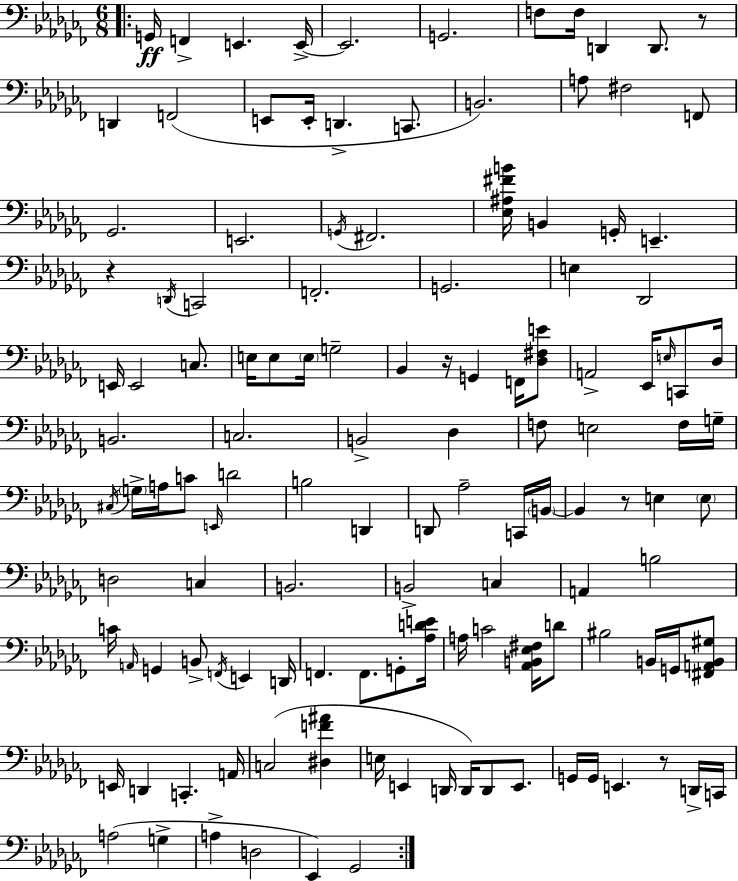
X:1
T:
M:6/8
L:1/8
K:Abm clef=bass
|: !ff!=G,,/2 !accent!=F,,2 =E,,3 !accent!=E,,/2- | =E,,6 | =G,,6 | =F, =F,/2 =D,,2 =D,,3/2 z |
=D,,2 (=F,,4 | =E,, .=E,,/2 !accent!=D,,3 =C,,3/2 | =B,,6) | =A, ^F,4 =F,, |
G,,6 | =E,,6 | {/=G,,/2} ^F,,6 | [E,^A,^F=B]/2 =B,,2 .=G,,/2 !tenuto!=E,,3 |
z2 {/=D,,/2} =C,,4 | .=F,,6 | =G,,6 | =E,2 D,,4 |
=E,,/2 =E,,4 =C,3/2 | =E,/2 =E, =E,/2 !tenuto!=G,4 | B,,2 z/2 =G,,2 =F,,/2 [D,^F,=E] | !accent!=A,,4 E,,/2 {=E,/2} =C,, D,/2 |
=B,,6 | =C,6 | !accent!=B,,4 D,2 | =F, =E,4 =F,/2 !tenuto!=G,/2 |
{/^C,/2} !accent!=G,/2 =A,/2 =C {=E,,/2} =D4 | =B,4 =D,,2 | =D,, !tenuto!A,4 =C,,/2 =B,,/2- | =B,,2 z =E,2 =E, |
=D,4 =C,2 | =B,,6 | !accent!=B,,4 =C,2 | =A,,2 =B,4 |
=C/2 {=A,,/2} =G,,2 !accent!=B,, {/=F,,/2} =E,,2 =D,,/2 | =F,,3 =F,,3/2 .=G,, [A,=D=E]/2 | =A,/2 =C4 [_A,,=B,,E,^F,]/2 =D | ^B,4 =B,,/2 =G,,/2 [^F,,=A,,=B,,^G,] |
=E,,/2 =D,,2 .=C,,3 =A,,/2 | (=C,4 [^D,=F^A]2 | =E,/2 =E,,2 =D,,/2 =D,,/2) =D,, =E,,3/2 | =G,,/2 =G,,/2 =E,,3 z !accent!=D,,/2 =C,,/2 |
(=A,4 !accent!=G,2 | !accent!=A,2 =D,4 | E,,2) G,,4 :|